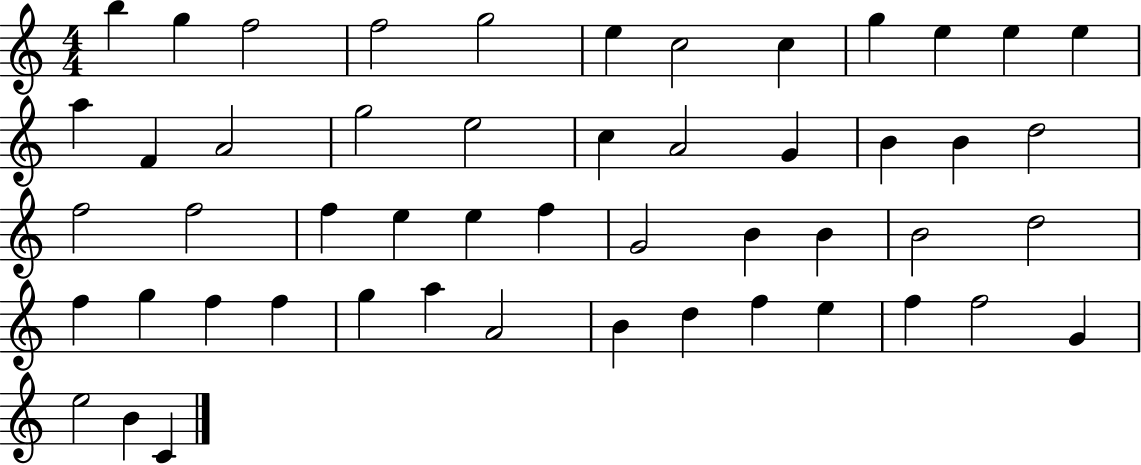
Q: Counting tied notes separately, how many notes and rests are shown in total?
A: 51